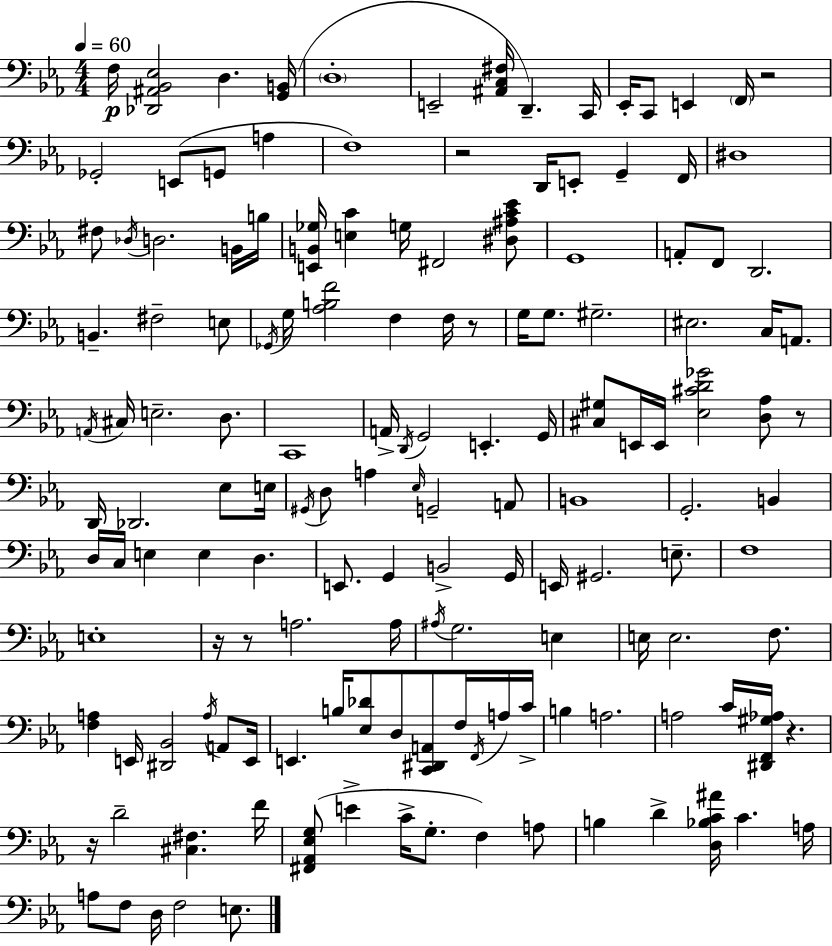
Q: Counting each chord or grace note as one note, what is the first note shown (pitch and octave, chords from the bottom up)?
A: F3